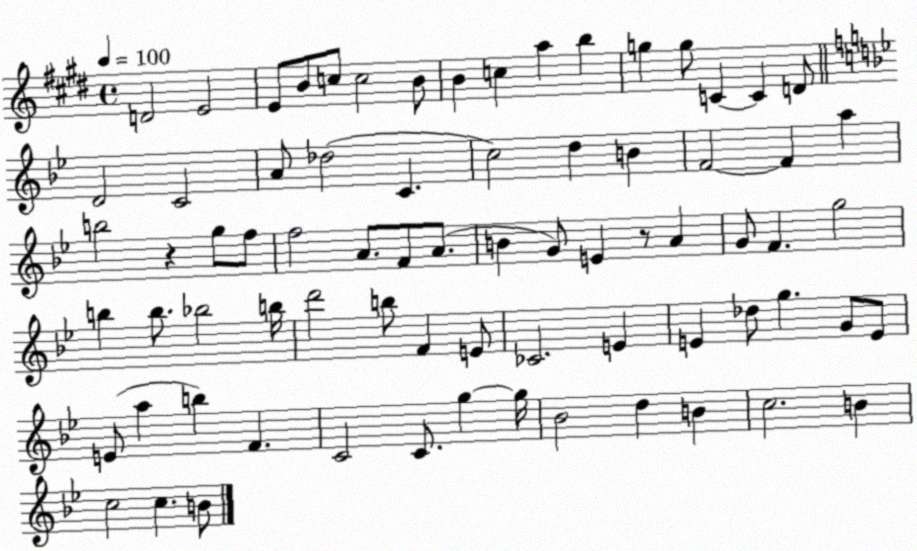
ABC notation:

X:1
T:
M:C
L:1/8
Q:1/4=100
K:E
=D4 E4 | E B =c =c4 B | B2 =c2 a2 b2 | =g2 =g =C2- =C2 =D ||
K:Gm
D4 C4 | A (_d4 C3 | c4) d2 =B2 | F4- F2 a2 |
=b4 z2 g f | f4 A3/2 F (A3/2 | =B2 G) =E2 z A2 | G F3 g4 |
=b2 =b3/2 _b4 =b/2 | d'4 =b F2 =E | _C6 =E2 | =E2 _d g3 G =E |
(=E a2 =b2) F3 | C4 C3/2 g2- g/2 | B4 d2 =B2 | c6 =B2 |
c4 c3 =B |]